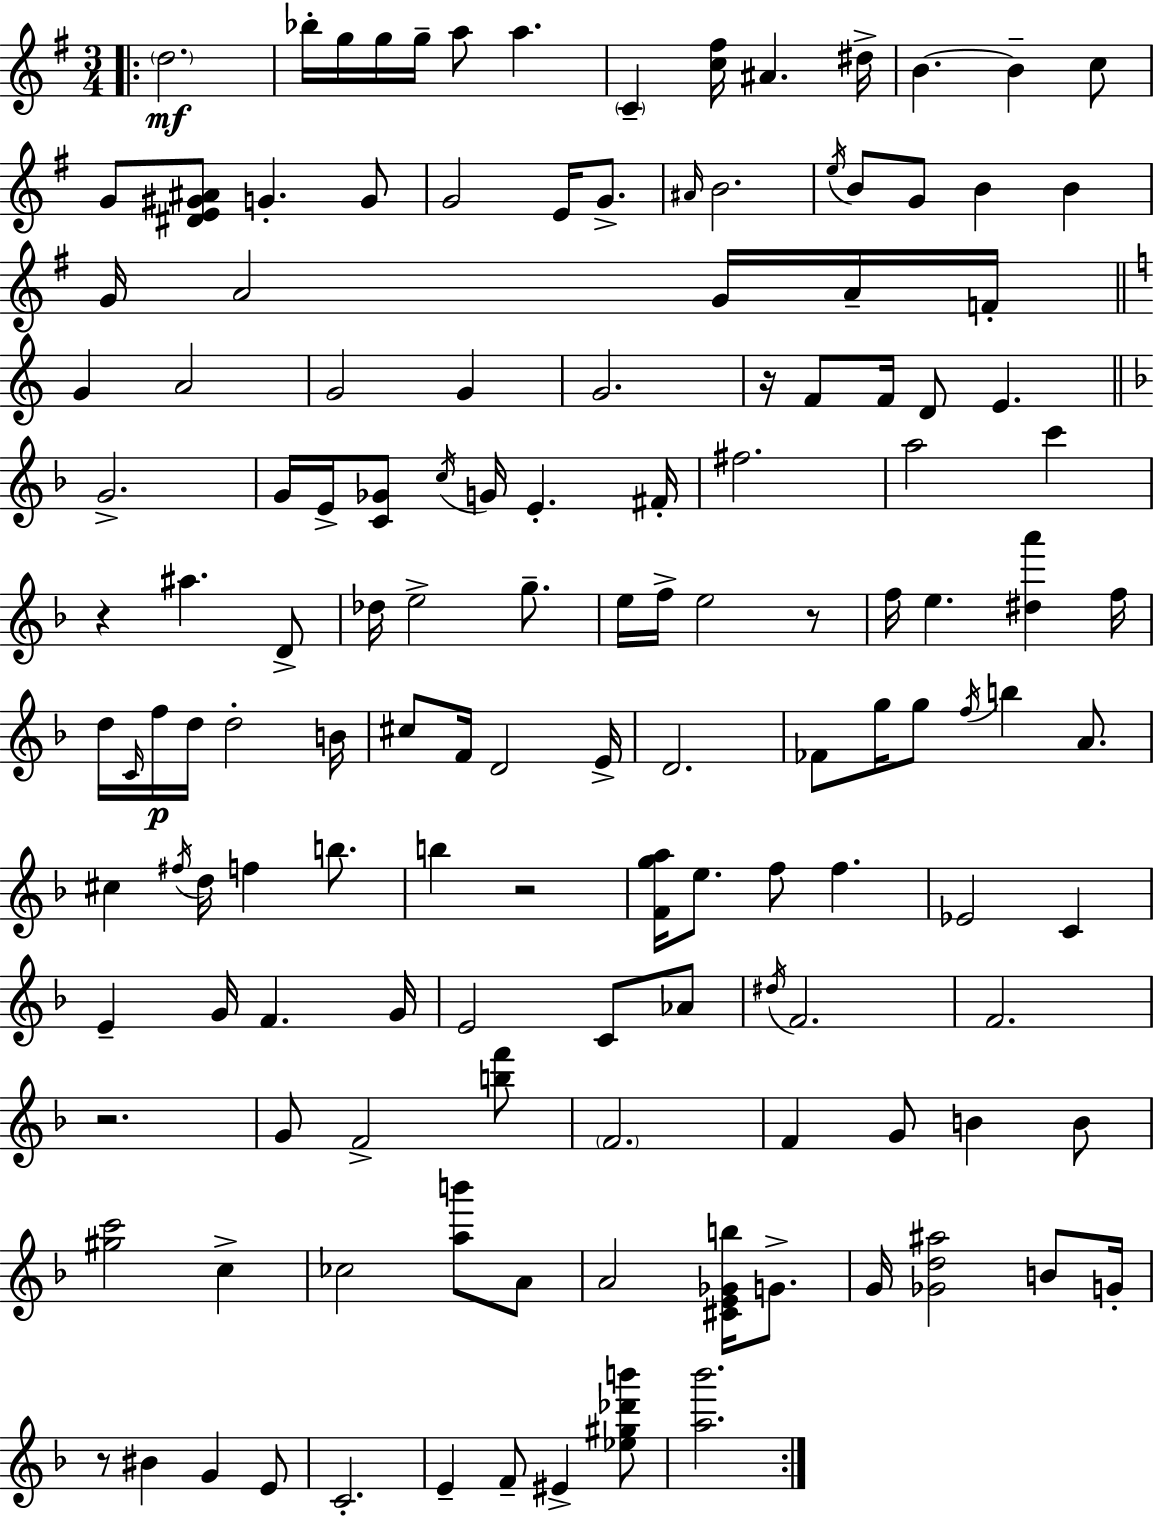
D5/h. Bb5/s G5/s G5/s G5/s A5/e A5/q. C4/q [C5,F#5]/s A#4/q. D#5/s B4/q. B4/q C5/e G4/e [D#4,E4,G#4,A#4]/e G4/q. G4/e G4/h E4/s G4/e. {A#4/s} B4/h. {E5/s} B4/e G4/e B4/q B4/q G4/s A4/h G4/s A4/s F4/s G4/q A4/h G4/h G4/q G4/h. R/s F4/e F4/s D4/e E4/q. G4/h. G4/s E4/s [C4,Gb4]/e {C5/s} G4/s E4/q. F#4/s F#5/h. A5/h C6/q R/q A#5/q. D4/e Db5/s E5/h G5/e. E5/s F5/s E5/h R/e F5/s E5/q. [D#5,A6]/q F5/s D5/s {C4/s} F5/s D5/s D5/h B4/s C#5/e F4/s D4/h E4/s D4/h. Fb4/e G5/s G5/e {F5/s} B5/q A4/e. C#5/q {F#5/s} D5/s F5/q B5/e. B5/q R/h [F4,G5,A5]/s E5/e. F5/e F5/q. Eb4/h C4/q E4/q G4/s F4/q. G4/s E4/h C4/e Ab4/e {D#5/s} F4/h. F4/h. R/h. G4/e F4/h [B5,F6]/e F4/h. F4/q G4/e B4/q B4/e [G#5,C6]/h C5/q Cb5/h [A5,B6]/e A4/e A4/h [C#4,E4,Gb4,B5]/s G4/e. G4/s [Gb4,D5,A#5]/h B4/e G4/s R/e B#4/q G4/q E4/e C4/h. E4/q F4/e E#4/q [Eb5,G#5,Db6,B6]/e [A5,Bb6]/h.